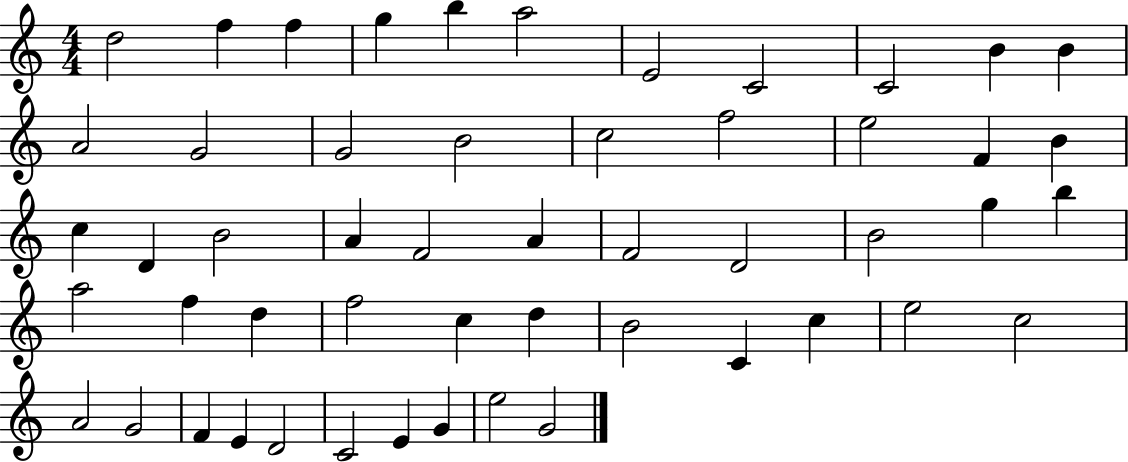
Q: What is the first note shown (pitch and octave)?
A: D5